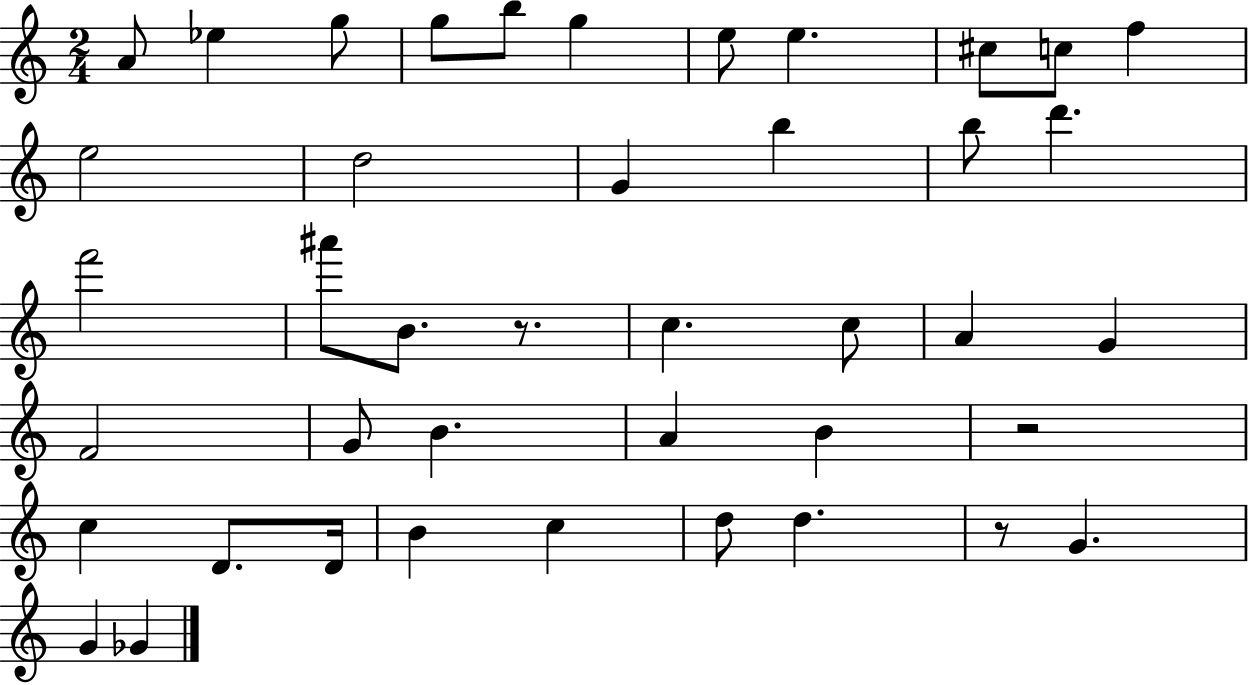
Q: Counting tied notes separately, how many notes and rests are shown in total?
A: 42